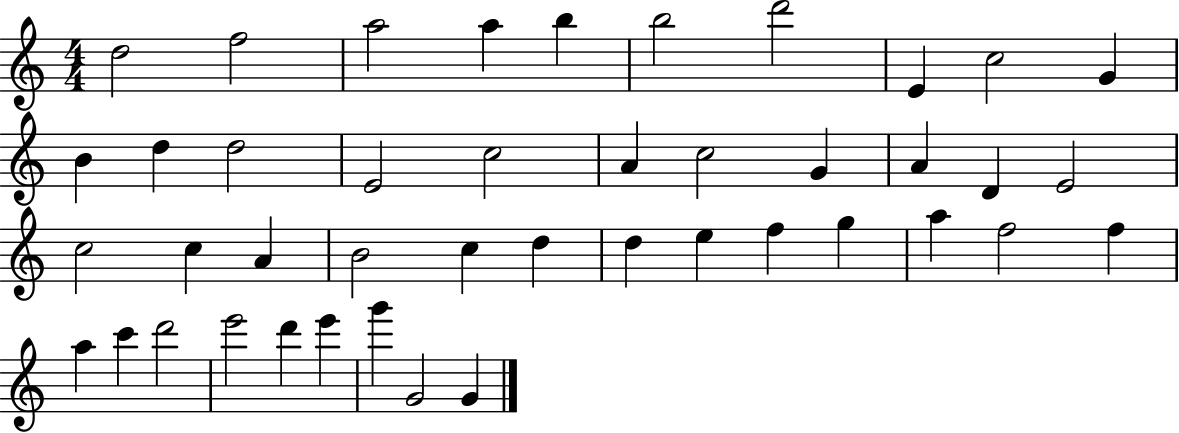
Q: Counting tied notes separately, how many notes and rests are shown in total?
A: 43